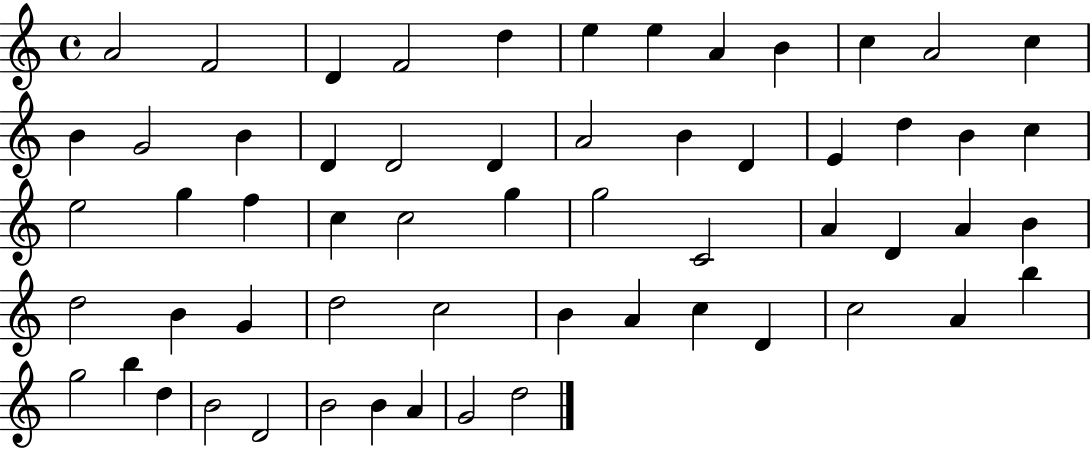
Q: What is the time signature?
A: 4/4